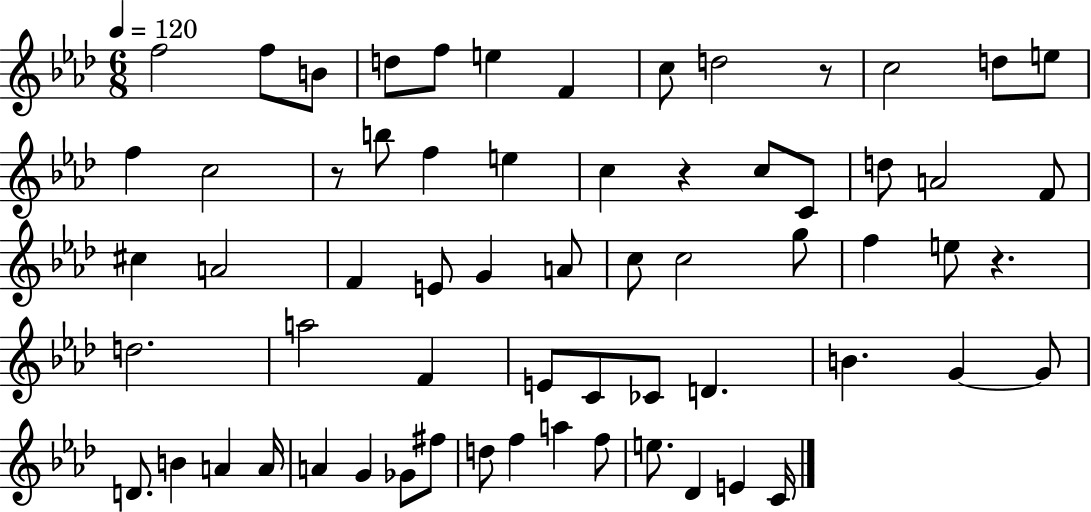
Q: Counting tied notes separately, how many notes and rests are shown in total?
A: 64